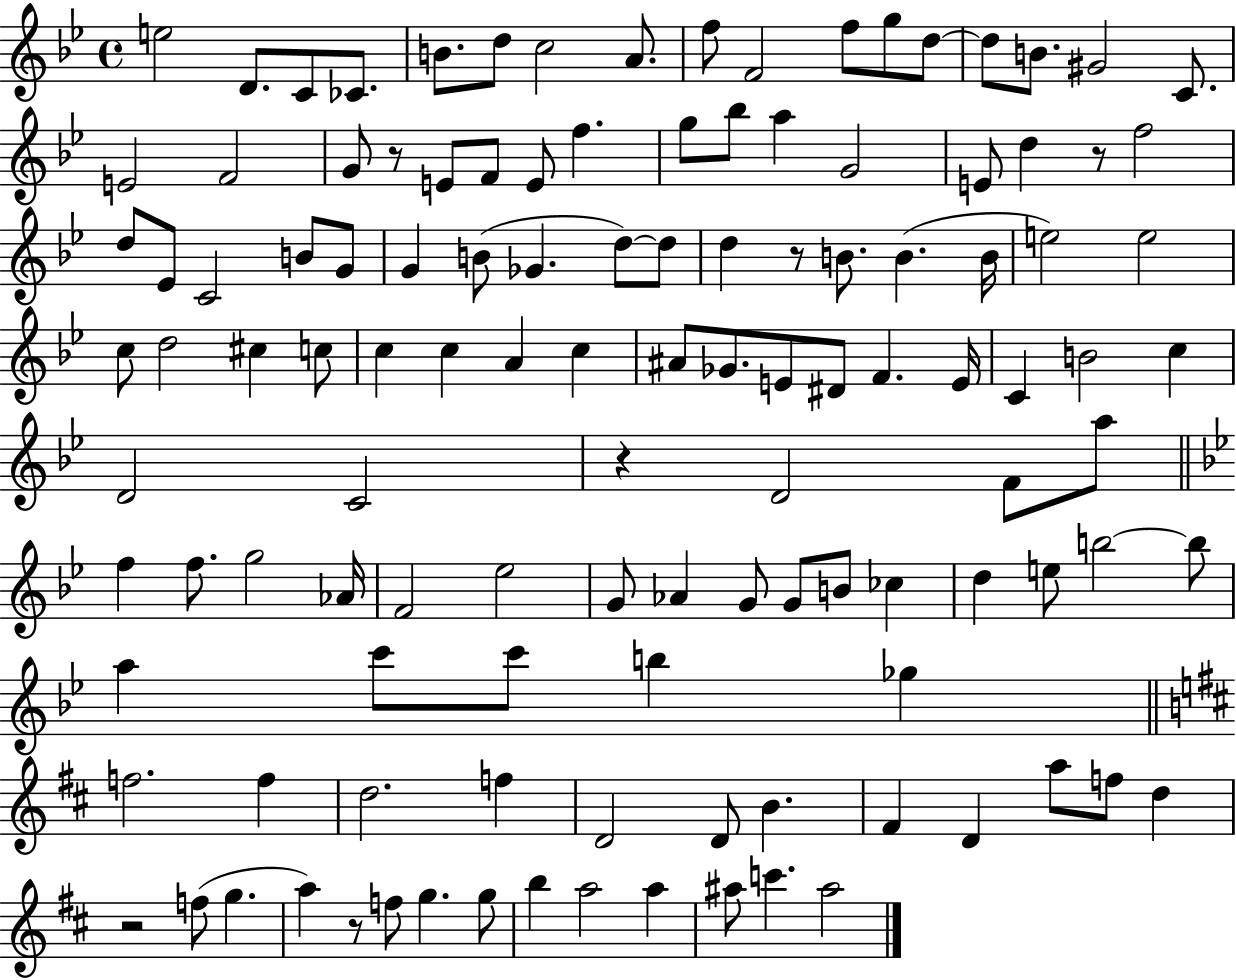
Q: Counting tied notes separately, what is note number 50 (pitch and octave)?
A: C#5